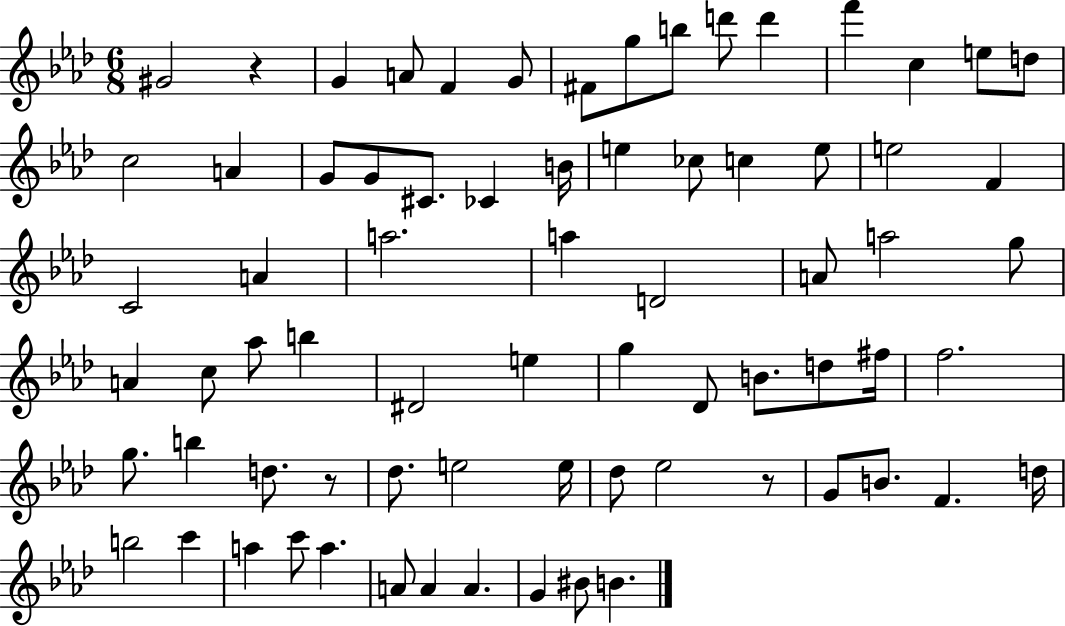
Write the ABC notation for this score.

X:1
T:
M:6/8
L:1/8
K:Ab
^G4 z2 | G2 =A F2 G | ^F g =b =d' =d'2 | f'2 c2 =e =d |
c4 =A2 | G G ^C3/2 _C2 =B/2 | =e2 _c =c2 =e | =e4 F2 |
C4 =A2 | =a6 | =a2 =D4 | =A =a4 g |
=A2 c _a =b2 | ^D4 =e2 | g2 D =B3/2 =d ^f/2 | f6 |
g3/2 =b2 =d3/2 z | d3/2 =e4 =e/2 | d e4 z | G =B3/2 F3 =d/2 |
=b4 c'2 | =a2 c' =a3 | =A =A2 =A3 | G2 ^B =B3 |]